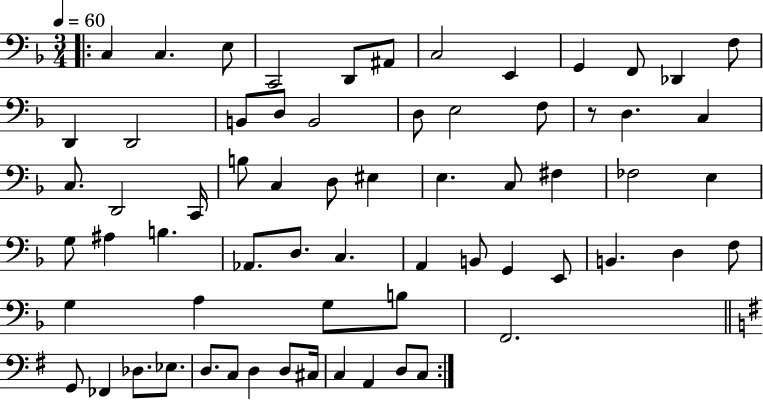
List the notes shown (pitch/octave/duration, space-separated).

C3/q C3/q. E3/e C2/h D2/e A#2/e C3/h E2/q G2/q F2/e Db2/q F3/e D2/q D2/h B2/e D3/e B2/h D3/e E3/h F3/e R/e D3/q. C3/q C3/e. D2/h C2/s B3/e C3/q D3/e E#3/q E3/q. C3/e F#3/q Fb3/h E3/q G3/e A#3/q B3/q. Ab2/e. D3/e. C3/q. A2/q B2/e G2/q E2/e B2/q. D3/q F3/e G3/q A3/q G3/e B3/e F2/h. G2/e Fb2/q Db3/e. Eb3/e. D3/e. C3/e D3/q D3/e C#3/s C3/q A2/q D3/e C3/e